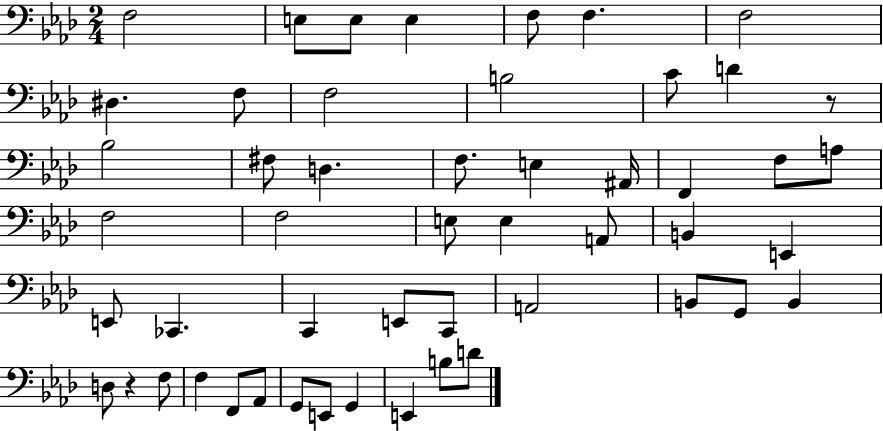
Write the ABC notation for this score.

X:1
T:
M:2/4
L:1/8
K:Ab clef=bass
F,4 | =E, =E, =E,2 | F, F,3 | F,4 |
^D,3 F, | F,4 | =B,4 | C =D2 z |
B,4 | ^F, =D,3 | F,3/2 =E,2 ^A,,/2 | F,,2 F, =A, |
F,4 | F,4 | =E, =E,2 =A,, | =B,,2 =E,,2 |
=E,, _C,,3 | C,,2 =E,, C,, | =A,,4 | =B,, G,, =B,,2 |
=D, z2 F, | F,2 F,, A,, | G,, =E,, G,,2 | =E,,2 =B, =D |]